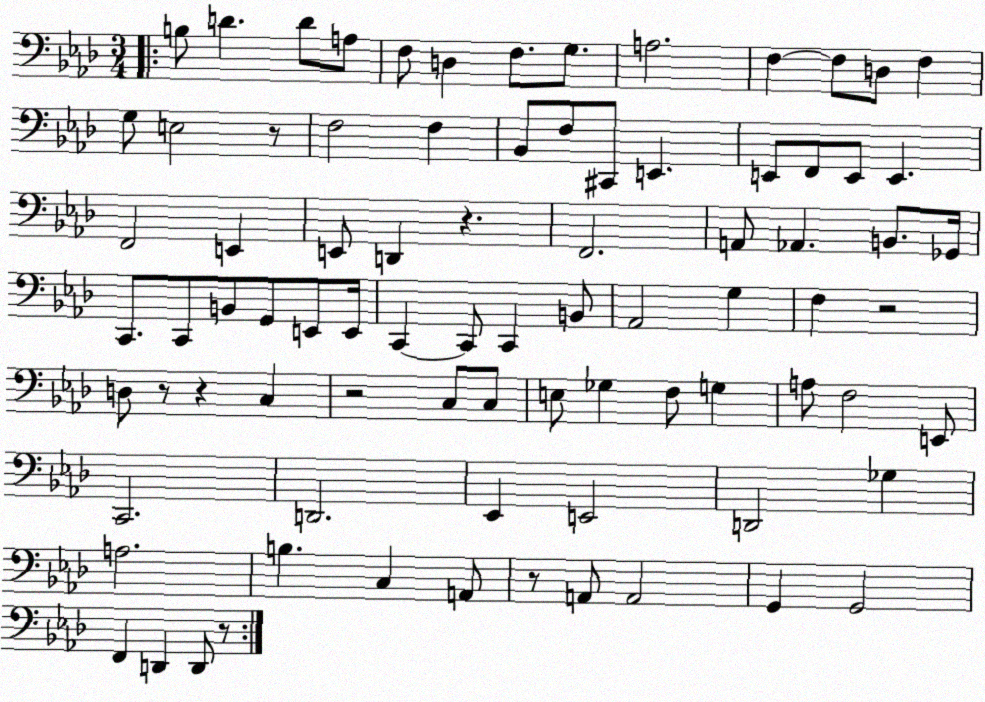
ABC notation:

X:1
T:
M:3/4
L:1/8
K:Ab clef=bass
|: =B, =D3 =D =A, | F, =D,2 F,3/2 G,3/2 | =A,6 | F,2- F, =D, F,2 |
G, =E,4 z | F,4 F,2 | B,, F, ^C,, =E,,3 | =E,, F,, =E,, =E,,3 |
F,,4 =E,,2 | =E,, =D,,2 z3 | F,,6 | =A,, _A,,3 =B,,3/2 _G,,/2 |
C,,3/2 C,, =B,, G,, =E,, =E,,/2 | C,,2- C,, C,,2 =B,, | A,,4 G,2 | F,2 z4 |
=D, z z2 C,2 | z4 C, C, | =E, _G,2 F, =G,2 | =A, F,4 =E,, |
C,,6 | =D,,6 | E,,2 =E,,4 | =D,,4 _G,2 |
=A,6 | =B,3 C,2 =A,, | z =A,, =A,,4 | G,,2 G,,4 |
F,,2 =D,,2 =D,, z :|